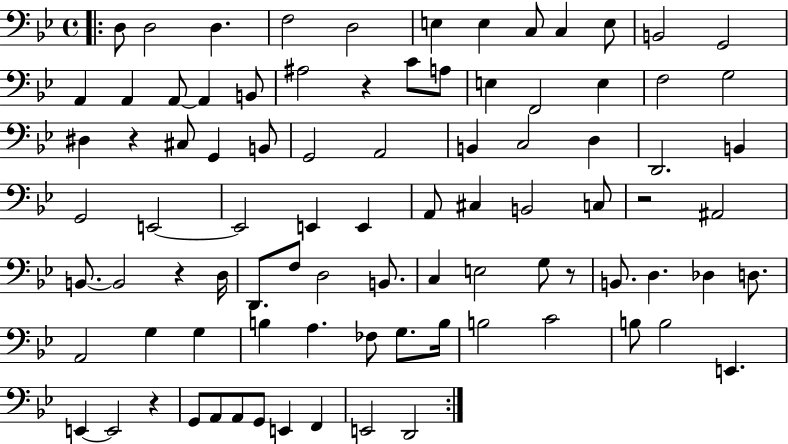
D3/e D3/h D3/q. F3/h D3/h E3/q E3/q C3/e C3/q E3/e B2/h G2/h A2/q A2/q A2/e A2/q B2/e A#3/h R/q C4/e A3/e E3/q F2/h E3/q F3/h G3/h D#3/q R/q C#3/e G2/q B2/e G2/h A2/h B2/q C3/h D3/q D2/h. B2/q G2/h E2/h E2/h E2/q E2/q A2/e C#3/q B2/h C3/e R/h A#2/h B2/e. B2/h R/q D3/s D2/e. F3/e D3/h B2/e. C3/q E3/h G3/e R/e B2/e. D3/q. Db3/q D3/e. A2/h G3/q G3/q B3/q A3/q. Fb3/e G3/e. B3/s B3/h C4/h B3/e B3/h E2/q. E2/q E2/h R/q G2/e A2/e A2/e G2/e E2/q F2/q E2/h D2/h